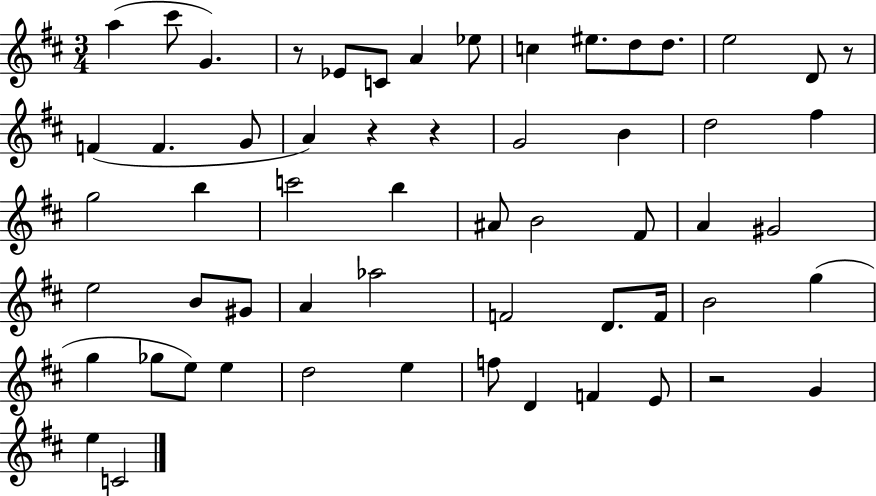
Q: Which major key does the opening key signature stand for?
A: D major